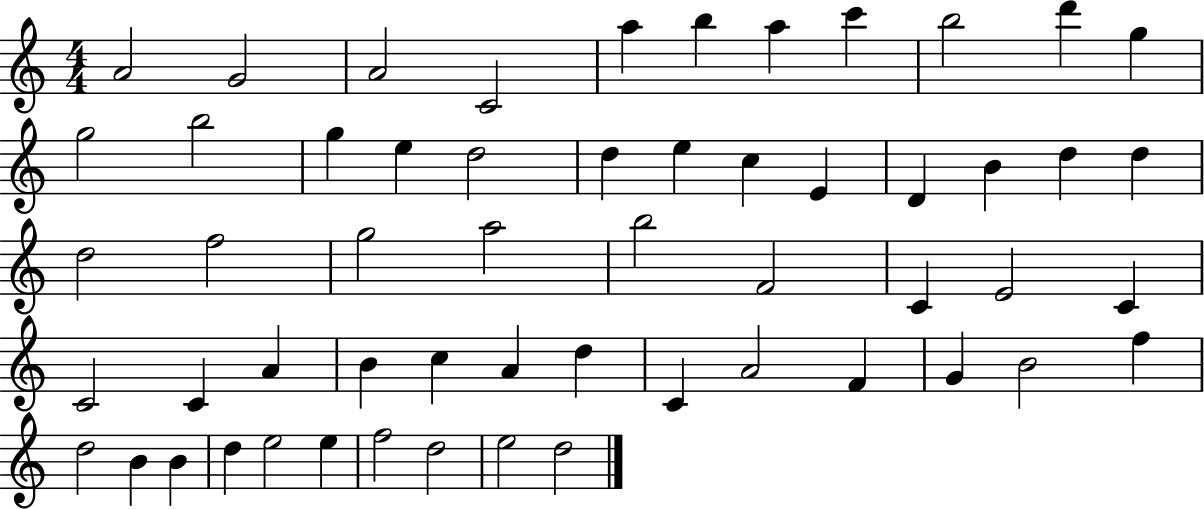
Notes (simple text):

A4/h G4/h A4/h C4/h A5/q B5/q A5/q C6/q B5/h D6/q G5/q G5/h B5/h G5/q E5/q D5/h D5/q E5/q C5/q E4/q D4/q B4/q D5/q D5/q D5/h F5/h G5/h A5/h B5/h F4/h C4/q E4/h C4/q C4/h C4/q A4/q B4/q C5/q A4/q D5/q C4/q A4/h F4/q G4/q B4/h F5/q D5/h B4/q B4/q D5/q E5/h E5/q F5/h D5/h E5/h D5/h